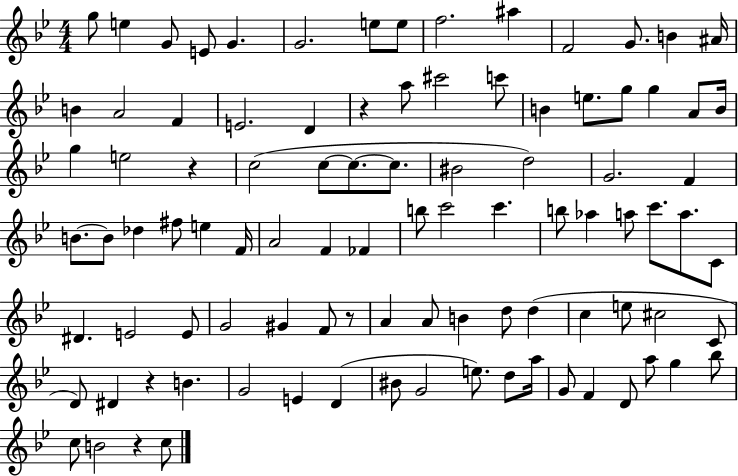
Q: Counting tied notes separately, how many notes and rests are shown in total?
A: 96